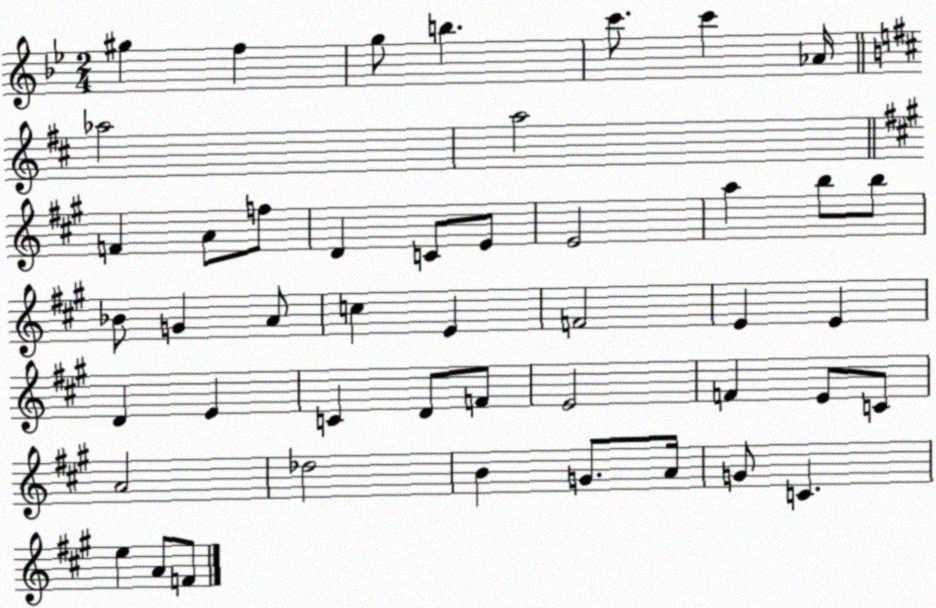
X:1
T:
M:2/4
L:1/8
K:Bb
^g2 f2 | g =b3 | c'3/2 c'2 _A/2 ||
K:D
_a4 | a4 ||
K:A
=F2 A =f | D2 =C E | E4 | a2 b b |
_B =G2 A | =c2 E2 | =F4 | E2 E2 |
D2 E2 | =C2 D =F | E4 | =F2 E =C |
A4 | _d4 | B2 =G3/2 A/2 | =G =C3 |
e2 A =F |]